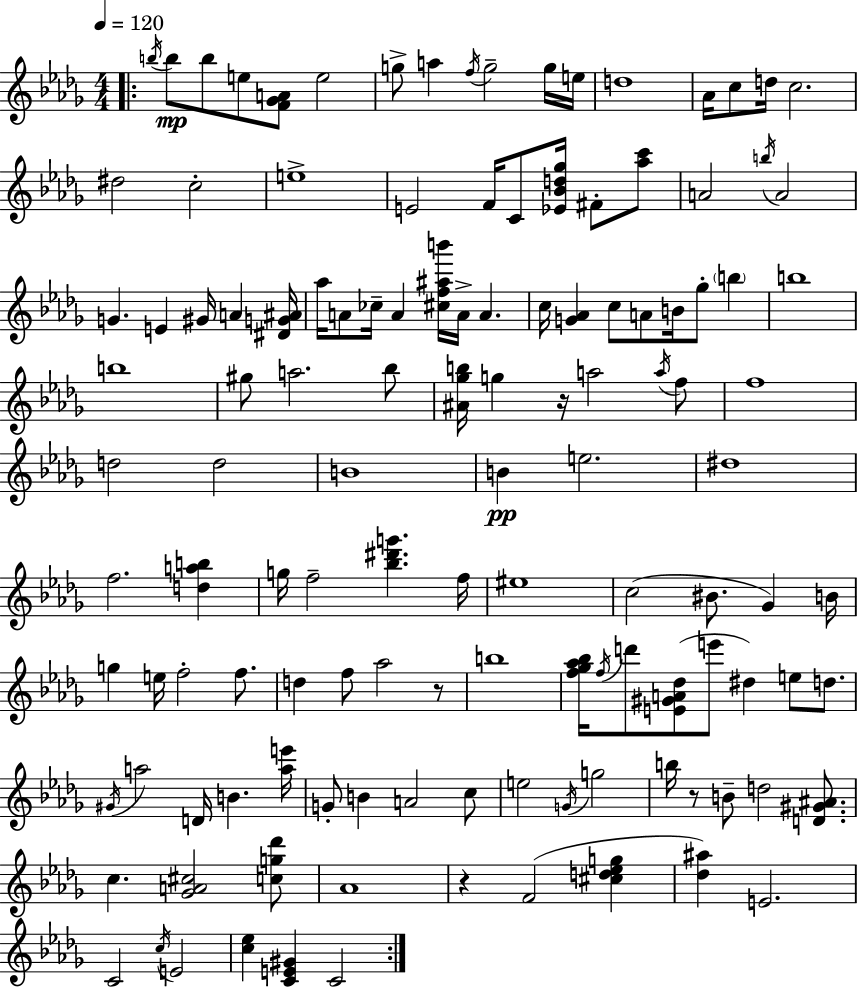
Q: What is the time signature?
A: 4/4